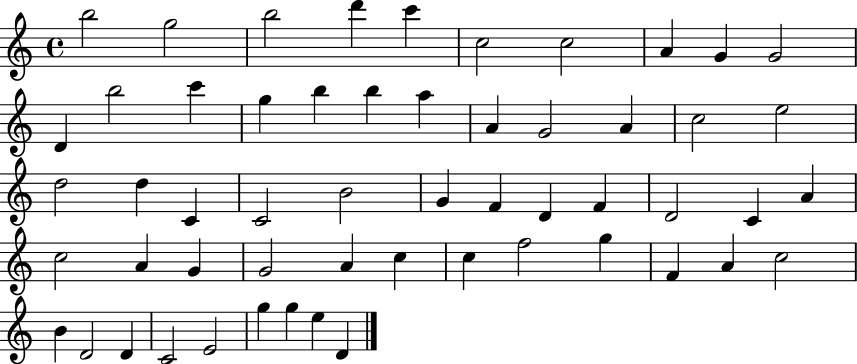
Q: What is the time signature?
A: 4/4